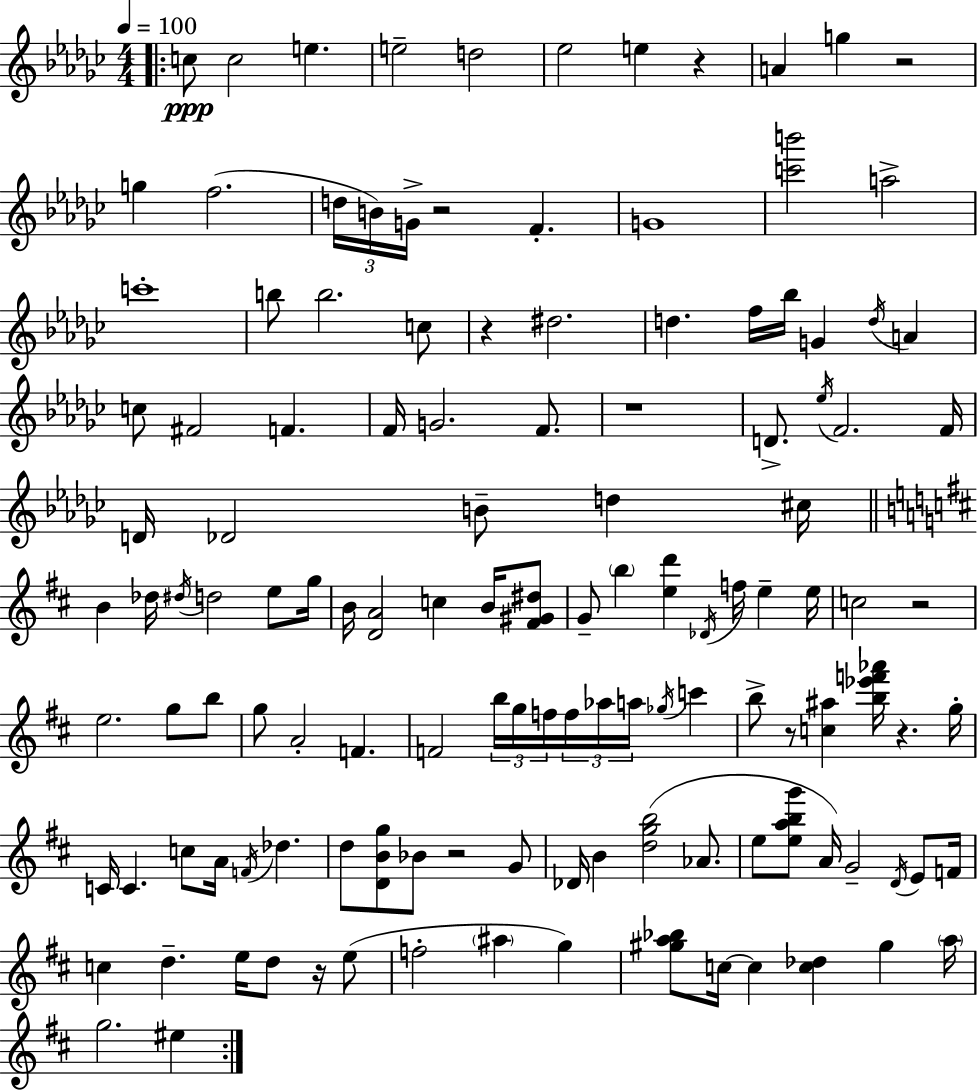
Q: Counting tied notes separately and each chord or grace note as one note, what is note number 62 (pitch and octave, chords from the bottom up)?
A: E5